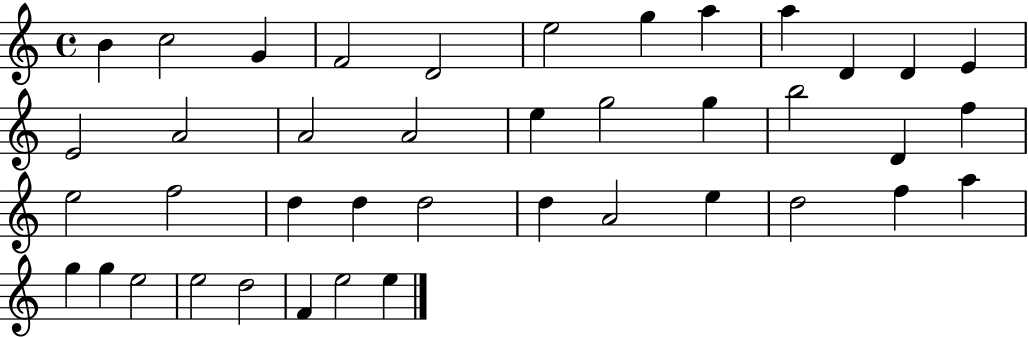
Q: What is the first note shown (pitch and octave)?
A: B4